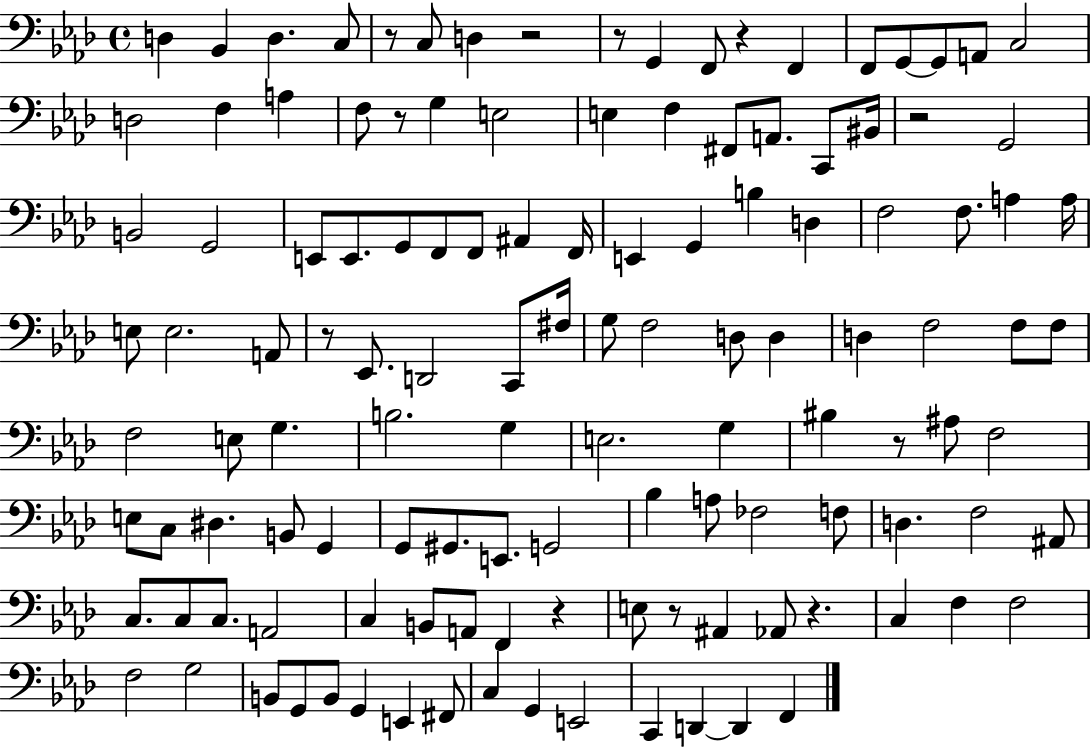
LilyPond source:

{
  \clef bass
  \time 4/4
  \defaultTimeSignature
  \key aes \major
  d4 bes,4 d4. c8 | r8 c8 d4 r2 | r8 g,4 f,8 r4 f,4 | f,8 g,8~ g,8 a,8 c2 | \break d2 f4 a4 | f8 r8 g4 e2 | e4 f4 fis,8 a,8. c,8 bis,16 | r2 g,2 | \break b,2 g,2 | e,8 e,8. g,8 f,8 f,8 ais,4 f,16 | e,4 g,4 b4 d4 | f2 f8. a4 a16 | \break e8 e2. a,8 | r8 ees,8. d,2 c,8 fis16 | g8 f2 d8 d4 | d4 f2 f8 f8 | \break f2 e8 g4. | b2. g4 | e2. g4 | bis4 r8 ais8 f2 | \break e8 c8 dis4. b,8 g,4 | g,8 gis,8. e,8. g,2 | bes4 a8 fes2 f8 | d4. f2 ais,8 | \break c8. c8 c8. a,2 | c4 b,8 a,8 f,4 r4 | e8 r8 ais,4 aes,8 r4. | c4 f4 f2 | \break f2 g2 | b,8 g,8 b,8 g,4 e,4 fis,8 | c4 g,4 e,2 | c,4 d,4~ d,4 f,4 | \break \bar "|."
}